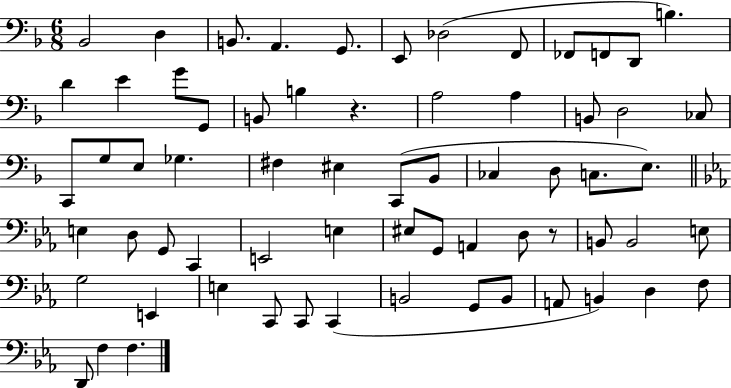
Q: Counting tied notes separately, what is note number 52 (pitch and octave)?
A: C2